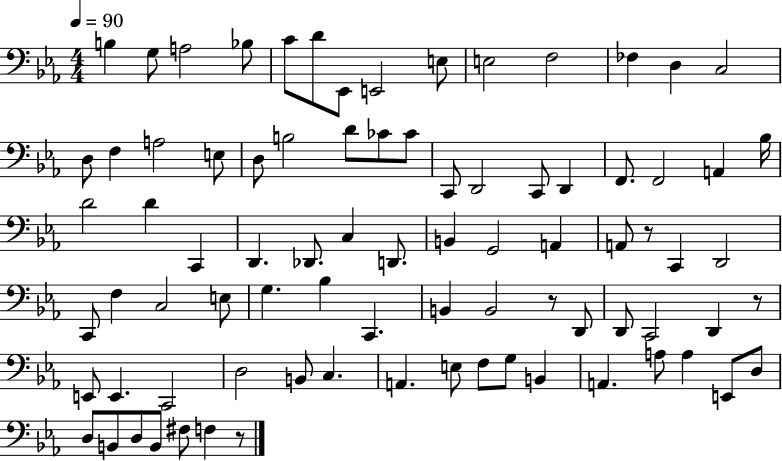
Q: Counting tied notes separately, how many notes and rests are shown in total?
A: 83